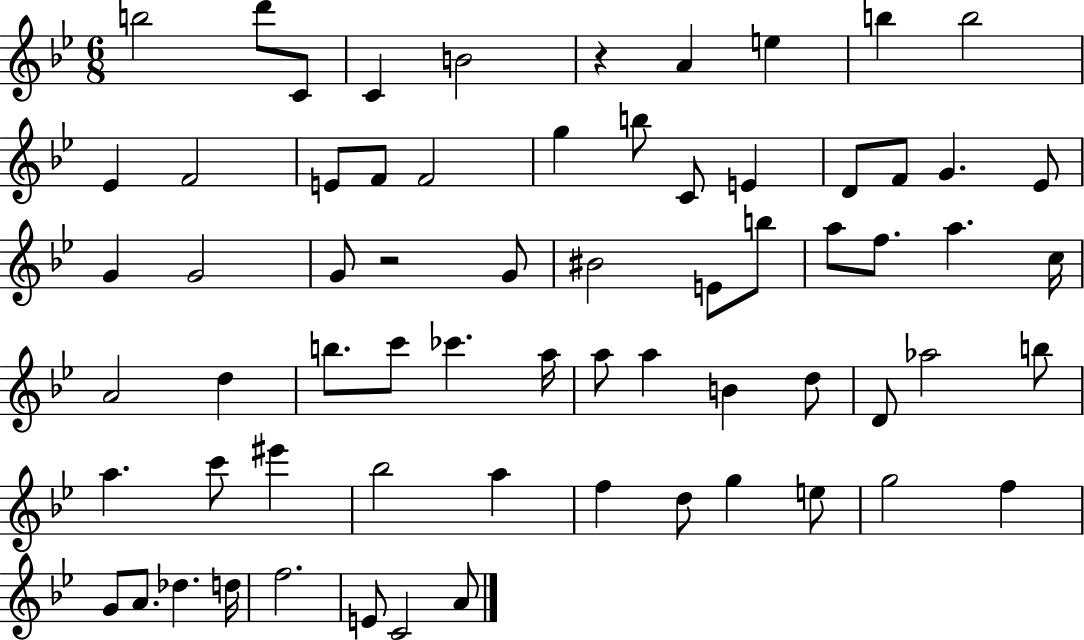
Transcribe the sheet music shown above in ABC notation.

X:1
T:
M:6/8
L:1/8
K:Bb
=b4 d' C | C2 =B4 | z2 A2 =e2 | =b2 =b4 |
E2 F4 | =E F F4 | g2 =b C =E2 | D F G3 E |
G2 G4 | G z4 G | ^B4 =E =b | a f3/2 a3 c/2 |
A4 d2 | =b3/2 c' _c'3 a/2 | a a2 =B2 d | D _a4 =b |
a3 c' ^e'2 | b4 a2 | f2 d g2 =e | g4 f2 |
G A3/2 _d3 =d/2 | f6 | =E C4 A |]